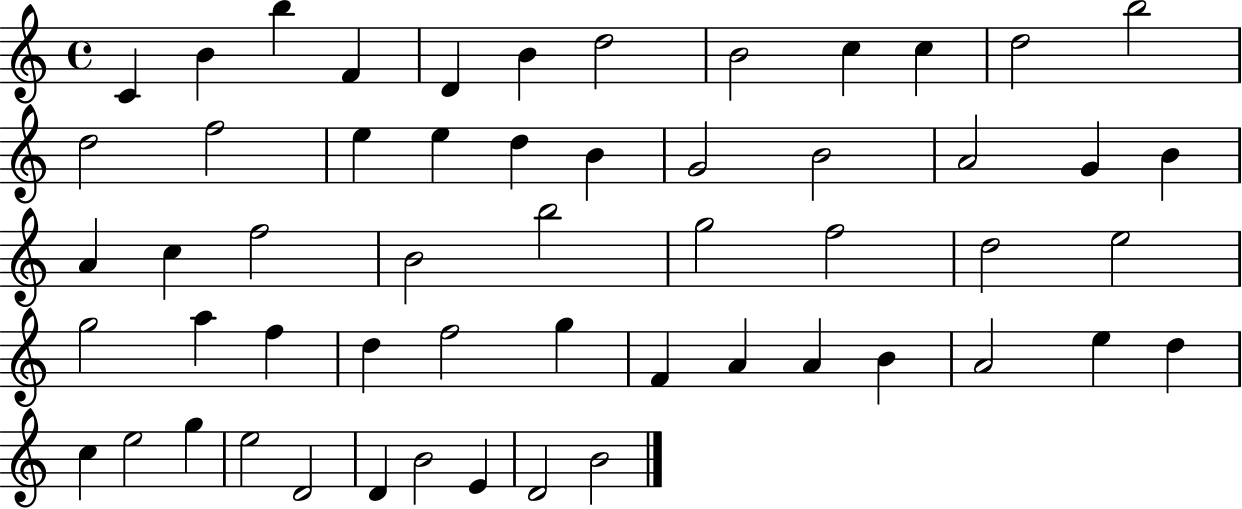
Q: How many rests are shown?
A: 0